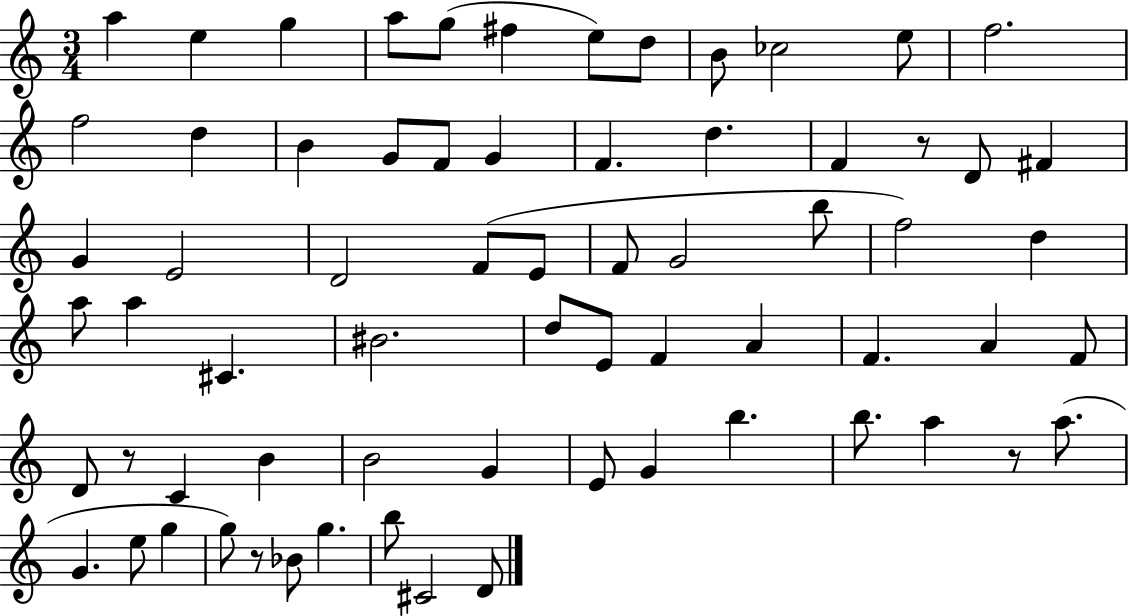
{
  \clef treble
  \numericTimeSignature
  \time 3/4
  \key c \major
  a''4 e''4 g''4 | a''8 g''8( fis''4 e''8) d''8 | b'8 ces''2 e''8 | f''2. | \break f''2 d''4 | b'4 g'8 f'8 g'4 | f'4. d''4. | f'4 r8 d'8 fis'4 | \break g'4 e'2 | d'2 f'8( e'8 | f'8 g'2 b''8 | f''2) d''4 | \break a''8 a''4 cis'4. | bis'2. | d''8 e'8 f'4 a'4 | f'4. a'4 f'8 | \break d'8 r8 c'4 b'4 | b'2 g'4 | e'8 g'4 b''4. | b''8. a''4 r8 a''8.( | \break g'4. e''8 g''4 | g''8) r8 bes'8 g''4. | b''8 cis'2 d'8 | \bar "|."
}